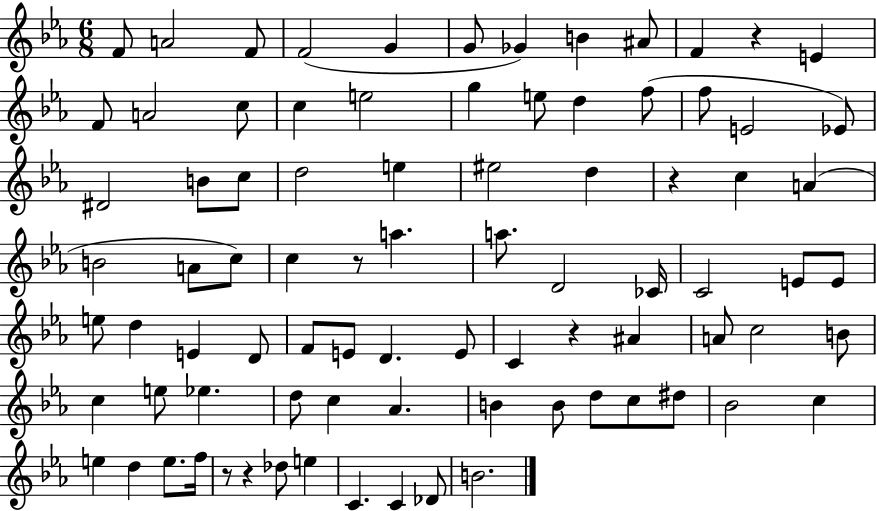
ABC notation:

X:1
T:
M:6/8
L:1/8
K:Eb
F =A4 F | (F4 G2 | G _G2) =B2 ^A | F2 z2 =E2 |
F =A4 c | c2 =e4 | g2 =e d2 (f | f =E4 _E) |
^D4 =B c | d4 =e2 | ^e4 d2 | z2 c2 (=A2 |
=B4 =A c) | c2 z =a3 | =a3/2 D4 _C/2 | C4 =E =E |
=e d2 =E2 D | F =E D3 =E | C2 z2 ^A2 | =A c4 =B |
c2 =e _e3 | d c2 A3 | =B2 =B d c ^d | B4 c2 |
=e2 d2 =e3/2 f/2 | z z2 _d =e2 | C3 C2 _D | =B6 |]